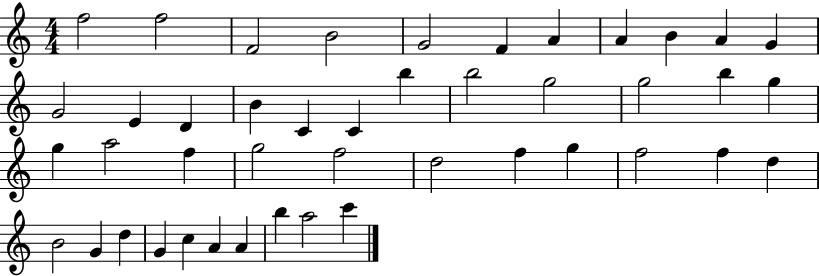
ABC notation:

X:1
T:
M:4/4
L:1/8
K:C
f4 f4 | F4 B4 | G4 F2 A2 | A2 B2 A2 G2 |
G4 E2 D2 | B2 C2 C2 b2 | b4 g4 | g4 b2 g2 |
g2 a4 f2 | g4 f4 | d4 f2 g2 | f4 f2 d2 |
B4 G2 d2 | G2 c2 A2 A2 | b2 a4 c'2 |]